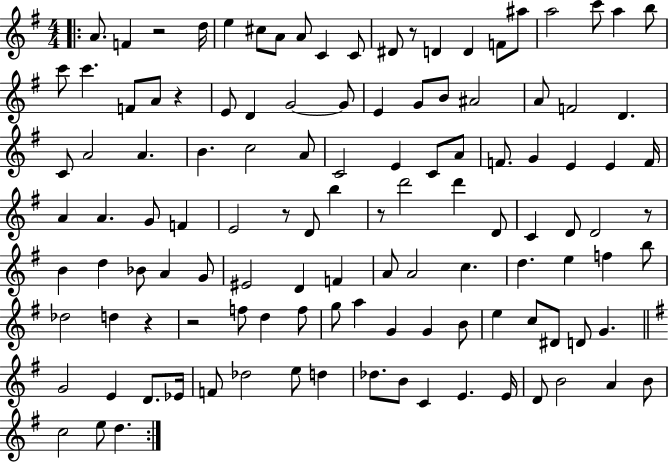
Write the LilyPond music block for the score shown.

{
  \clef treble
  \numericTimeSignature
  \time 4/4
  \key g \major
  \repeat volta 2 { \bar ".|:" a'8. f'4 r2 d''16 | e''4 cis''8 a'8 a'8 c'4 c'8 | dis'8 r8 d'4 d'4 f'8 ais''8 | a''2 c'''8 a''4 b''8 | \break c'''8 c'''4. f'8 a'8 r4 | e'8 d'4 g'2~ g'8 | e'4 g'8 b'8 ais'2 | a'8 f'2 d'4. | \break c'8 a'2 a'4. | b'4. c''2 a'8 | c'2 e'4 c'8 a'8 | f'8. g'4 e'4 e'4 f'16 | \break a'4 a'4. g'8 f'4 | e'2 r8 d'8 b''4 | r8 d'''2 d'''4 d'8 | c'4 d'8 d'2 r8 | \break b'4 d''4 bes'8 a'4 g'8 | eis'2 d'4 f'4 | a'8 a'2 c''4. | d''4. e''4 f''4 b''8 | \break des''2 d''4 r4 | r2 f''8 d''4 f''8 | g''8 a''4 g'4 g'4 b'8 | e''4 c''8 dis'8 d'8 g'4. | \break \bar "||" \break \key g \major g'2 e'4 d'8. ees'16 | f'8 des''2 e''8 d''4 | des''8. b'8 c'4 e'4. e'16 | d'8 b'2 a'4 b'8 | \break c''2 e''8 d''4. | }
}